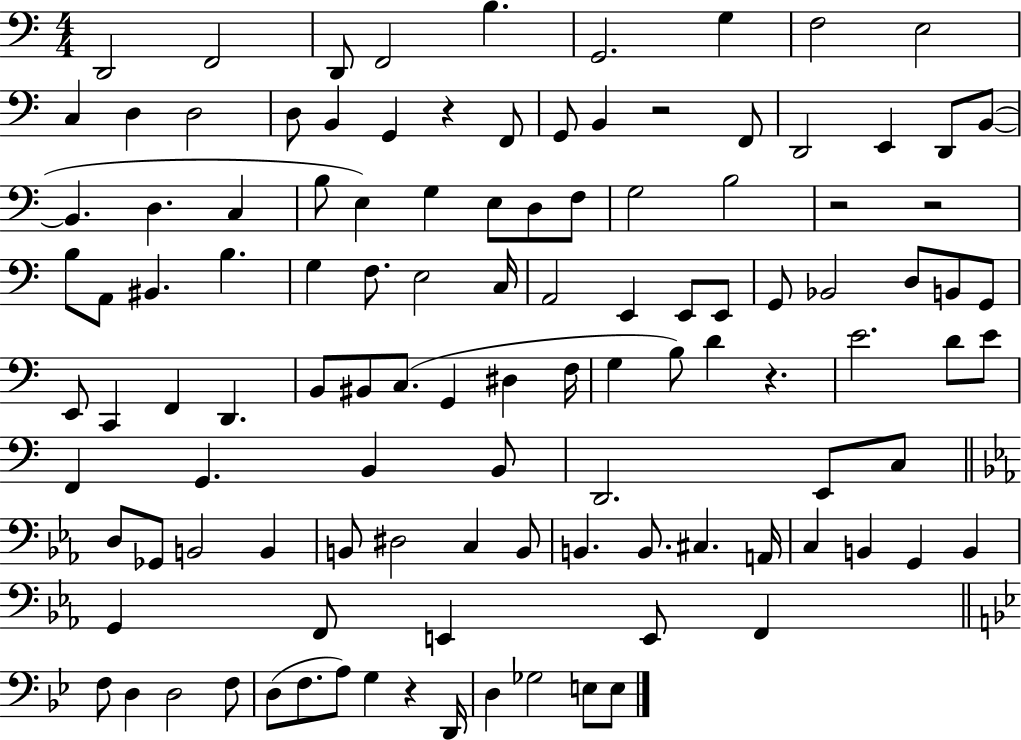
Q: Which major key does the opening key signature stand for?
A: C major